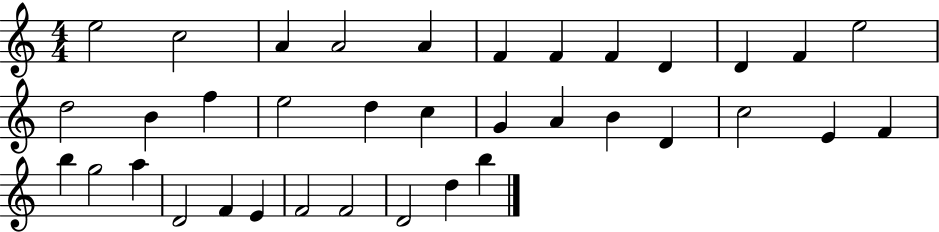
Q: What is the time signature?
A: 4/4